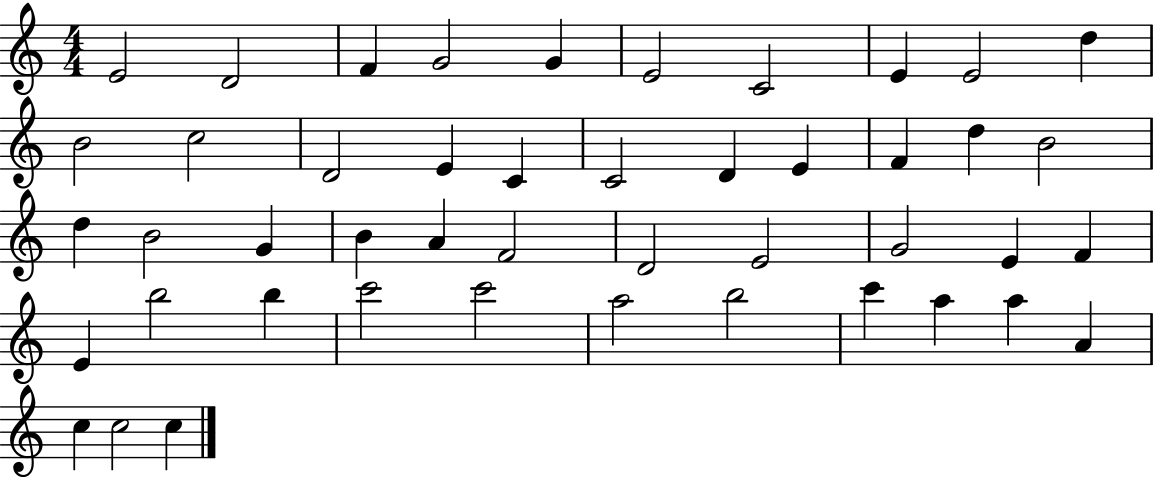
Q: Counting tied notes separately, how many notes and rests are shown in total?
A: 46